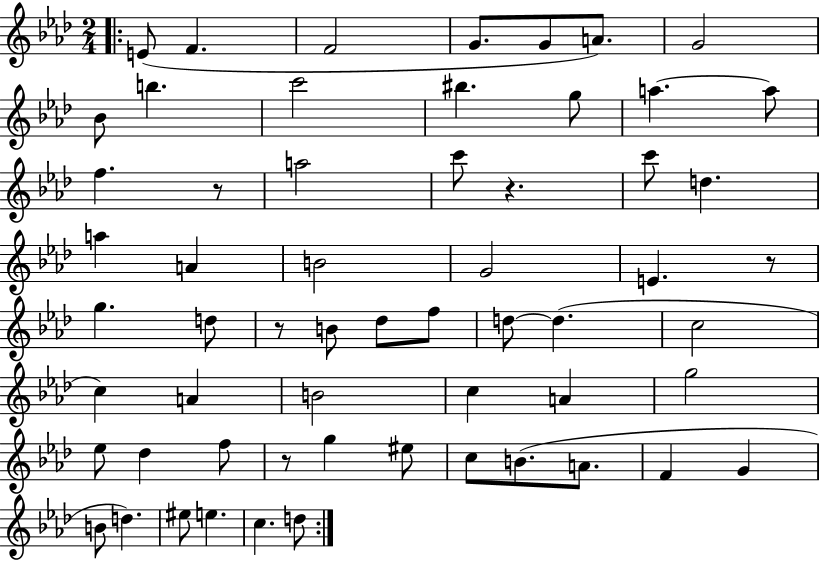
X:1
T:
M:2/4
L:1/8
K:Ab
|: (=E F3 | F4 | G3/2 G =A3/2) | G4 |
B =b3 | c'4 | ^b3 g | =a3- =a |
f3 z | =a4 | c' z3 | c' =d3 |
=a2 =A2 | =B4 | G4 | =E3 z |
g3 =d | z =B d f | =d- (=d3 | c4 |
c2) =A2 | =B4 | c2 =A2 | g4 |
e d2 f | z g2 ^e | c (=B3/2 =A3/2 | F2 G2 |
=B =d3) | ^e =e3 | c3 =d :|